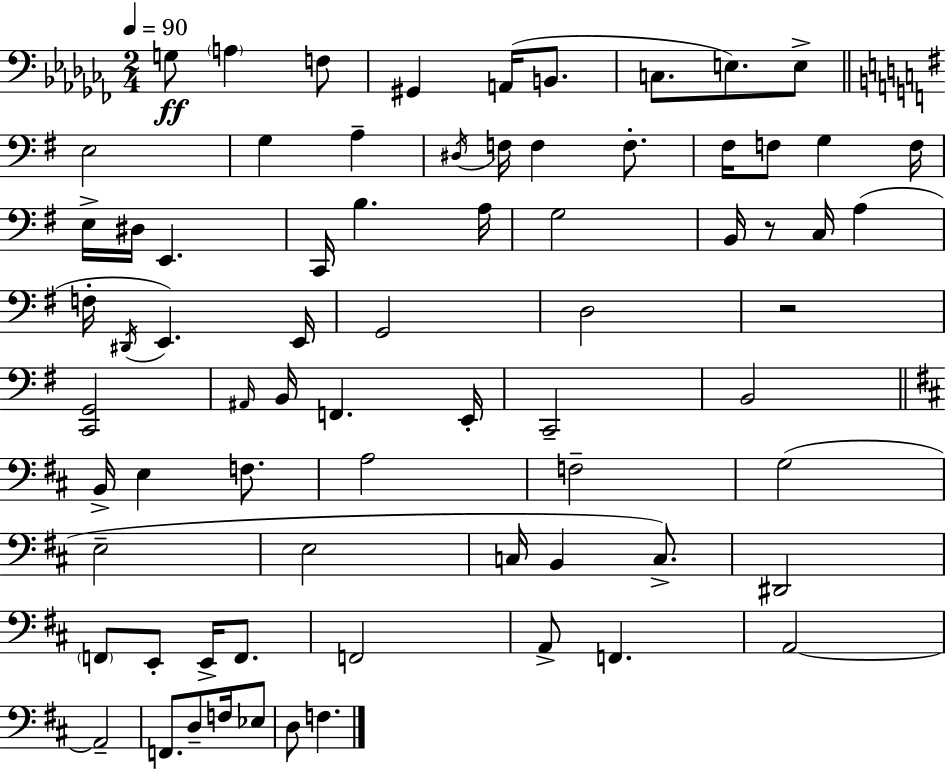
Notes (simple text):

G3/e A3/q F3/e G#2/q A2/s B2/e. C3/e. E3/e. E3/e E3/h G3/q A3/q {D#3/s} F3/s F3/q F3/e. F#3/s F3/e G3/q F3/s E3/s D#3/s E2/q. C2/s B3/q. A3/s G3/h B2/s R/e C3/s A3/q F3/s {D#2/s} E2/q. E2/s G2/h D3/h R/h [C2,G2]/h {A#2/s} B2/s F2/q. E2/s C2/h B2/h B2/s E3/q F3/e. A3/h F3/h G3/h E3/h E3/h C3/s B2/q C3/e. D#2/h F2/e E2/e E2/s F2/e. F2/h A2/e F2/q. A2/h A2/h F2/e. D3/e F3/s Eb3/e D3/e F3/q.